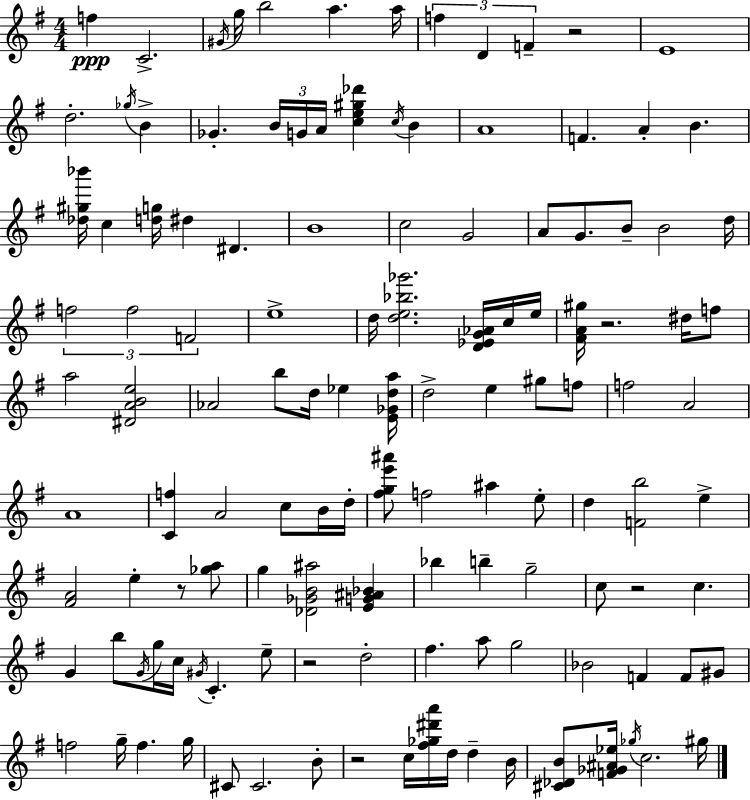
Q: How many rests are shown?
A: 6